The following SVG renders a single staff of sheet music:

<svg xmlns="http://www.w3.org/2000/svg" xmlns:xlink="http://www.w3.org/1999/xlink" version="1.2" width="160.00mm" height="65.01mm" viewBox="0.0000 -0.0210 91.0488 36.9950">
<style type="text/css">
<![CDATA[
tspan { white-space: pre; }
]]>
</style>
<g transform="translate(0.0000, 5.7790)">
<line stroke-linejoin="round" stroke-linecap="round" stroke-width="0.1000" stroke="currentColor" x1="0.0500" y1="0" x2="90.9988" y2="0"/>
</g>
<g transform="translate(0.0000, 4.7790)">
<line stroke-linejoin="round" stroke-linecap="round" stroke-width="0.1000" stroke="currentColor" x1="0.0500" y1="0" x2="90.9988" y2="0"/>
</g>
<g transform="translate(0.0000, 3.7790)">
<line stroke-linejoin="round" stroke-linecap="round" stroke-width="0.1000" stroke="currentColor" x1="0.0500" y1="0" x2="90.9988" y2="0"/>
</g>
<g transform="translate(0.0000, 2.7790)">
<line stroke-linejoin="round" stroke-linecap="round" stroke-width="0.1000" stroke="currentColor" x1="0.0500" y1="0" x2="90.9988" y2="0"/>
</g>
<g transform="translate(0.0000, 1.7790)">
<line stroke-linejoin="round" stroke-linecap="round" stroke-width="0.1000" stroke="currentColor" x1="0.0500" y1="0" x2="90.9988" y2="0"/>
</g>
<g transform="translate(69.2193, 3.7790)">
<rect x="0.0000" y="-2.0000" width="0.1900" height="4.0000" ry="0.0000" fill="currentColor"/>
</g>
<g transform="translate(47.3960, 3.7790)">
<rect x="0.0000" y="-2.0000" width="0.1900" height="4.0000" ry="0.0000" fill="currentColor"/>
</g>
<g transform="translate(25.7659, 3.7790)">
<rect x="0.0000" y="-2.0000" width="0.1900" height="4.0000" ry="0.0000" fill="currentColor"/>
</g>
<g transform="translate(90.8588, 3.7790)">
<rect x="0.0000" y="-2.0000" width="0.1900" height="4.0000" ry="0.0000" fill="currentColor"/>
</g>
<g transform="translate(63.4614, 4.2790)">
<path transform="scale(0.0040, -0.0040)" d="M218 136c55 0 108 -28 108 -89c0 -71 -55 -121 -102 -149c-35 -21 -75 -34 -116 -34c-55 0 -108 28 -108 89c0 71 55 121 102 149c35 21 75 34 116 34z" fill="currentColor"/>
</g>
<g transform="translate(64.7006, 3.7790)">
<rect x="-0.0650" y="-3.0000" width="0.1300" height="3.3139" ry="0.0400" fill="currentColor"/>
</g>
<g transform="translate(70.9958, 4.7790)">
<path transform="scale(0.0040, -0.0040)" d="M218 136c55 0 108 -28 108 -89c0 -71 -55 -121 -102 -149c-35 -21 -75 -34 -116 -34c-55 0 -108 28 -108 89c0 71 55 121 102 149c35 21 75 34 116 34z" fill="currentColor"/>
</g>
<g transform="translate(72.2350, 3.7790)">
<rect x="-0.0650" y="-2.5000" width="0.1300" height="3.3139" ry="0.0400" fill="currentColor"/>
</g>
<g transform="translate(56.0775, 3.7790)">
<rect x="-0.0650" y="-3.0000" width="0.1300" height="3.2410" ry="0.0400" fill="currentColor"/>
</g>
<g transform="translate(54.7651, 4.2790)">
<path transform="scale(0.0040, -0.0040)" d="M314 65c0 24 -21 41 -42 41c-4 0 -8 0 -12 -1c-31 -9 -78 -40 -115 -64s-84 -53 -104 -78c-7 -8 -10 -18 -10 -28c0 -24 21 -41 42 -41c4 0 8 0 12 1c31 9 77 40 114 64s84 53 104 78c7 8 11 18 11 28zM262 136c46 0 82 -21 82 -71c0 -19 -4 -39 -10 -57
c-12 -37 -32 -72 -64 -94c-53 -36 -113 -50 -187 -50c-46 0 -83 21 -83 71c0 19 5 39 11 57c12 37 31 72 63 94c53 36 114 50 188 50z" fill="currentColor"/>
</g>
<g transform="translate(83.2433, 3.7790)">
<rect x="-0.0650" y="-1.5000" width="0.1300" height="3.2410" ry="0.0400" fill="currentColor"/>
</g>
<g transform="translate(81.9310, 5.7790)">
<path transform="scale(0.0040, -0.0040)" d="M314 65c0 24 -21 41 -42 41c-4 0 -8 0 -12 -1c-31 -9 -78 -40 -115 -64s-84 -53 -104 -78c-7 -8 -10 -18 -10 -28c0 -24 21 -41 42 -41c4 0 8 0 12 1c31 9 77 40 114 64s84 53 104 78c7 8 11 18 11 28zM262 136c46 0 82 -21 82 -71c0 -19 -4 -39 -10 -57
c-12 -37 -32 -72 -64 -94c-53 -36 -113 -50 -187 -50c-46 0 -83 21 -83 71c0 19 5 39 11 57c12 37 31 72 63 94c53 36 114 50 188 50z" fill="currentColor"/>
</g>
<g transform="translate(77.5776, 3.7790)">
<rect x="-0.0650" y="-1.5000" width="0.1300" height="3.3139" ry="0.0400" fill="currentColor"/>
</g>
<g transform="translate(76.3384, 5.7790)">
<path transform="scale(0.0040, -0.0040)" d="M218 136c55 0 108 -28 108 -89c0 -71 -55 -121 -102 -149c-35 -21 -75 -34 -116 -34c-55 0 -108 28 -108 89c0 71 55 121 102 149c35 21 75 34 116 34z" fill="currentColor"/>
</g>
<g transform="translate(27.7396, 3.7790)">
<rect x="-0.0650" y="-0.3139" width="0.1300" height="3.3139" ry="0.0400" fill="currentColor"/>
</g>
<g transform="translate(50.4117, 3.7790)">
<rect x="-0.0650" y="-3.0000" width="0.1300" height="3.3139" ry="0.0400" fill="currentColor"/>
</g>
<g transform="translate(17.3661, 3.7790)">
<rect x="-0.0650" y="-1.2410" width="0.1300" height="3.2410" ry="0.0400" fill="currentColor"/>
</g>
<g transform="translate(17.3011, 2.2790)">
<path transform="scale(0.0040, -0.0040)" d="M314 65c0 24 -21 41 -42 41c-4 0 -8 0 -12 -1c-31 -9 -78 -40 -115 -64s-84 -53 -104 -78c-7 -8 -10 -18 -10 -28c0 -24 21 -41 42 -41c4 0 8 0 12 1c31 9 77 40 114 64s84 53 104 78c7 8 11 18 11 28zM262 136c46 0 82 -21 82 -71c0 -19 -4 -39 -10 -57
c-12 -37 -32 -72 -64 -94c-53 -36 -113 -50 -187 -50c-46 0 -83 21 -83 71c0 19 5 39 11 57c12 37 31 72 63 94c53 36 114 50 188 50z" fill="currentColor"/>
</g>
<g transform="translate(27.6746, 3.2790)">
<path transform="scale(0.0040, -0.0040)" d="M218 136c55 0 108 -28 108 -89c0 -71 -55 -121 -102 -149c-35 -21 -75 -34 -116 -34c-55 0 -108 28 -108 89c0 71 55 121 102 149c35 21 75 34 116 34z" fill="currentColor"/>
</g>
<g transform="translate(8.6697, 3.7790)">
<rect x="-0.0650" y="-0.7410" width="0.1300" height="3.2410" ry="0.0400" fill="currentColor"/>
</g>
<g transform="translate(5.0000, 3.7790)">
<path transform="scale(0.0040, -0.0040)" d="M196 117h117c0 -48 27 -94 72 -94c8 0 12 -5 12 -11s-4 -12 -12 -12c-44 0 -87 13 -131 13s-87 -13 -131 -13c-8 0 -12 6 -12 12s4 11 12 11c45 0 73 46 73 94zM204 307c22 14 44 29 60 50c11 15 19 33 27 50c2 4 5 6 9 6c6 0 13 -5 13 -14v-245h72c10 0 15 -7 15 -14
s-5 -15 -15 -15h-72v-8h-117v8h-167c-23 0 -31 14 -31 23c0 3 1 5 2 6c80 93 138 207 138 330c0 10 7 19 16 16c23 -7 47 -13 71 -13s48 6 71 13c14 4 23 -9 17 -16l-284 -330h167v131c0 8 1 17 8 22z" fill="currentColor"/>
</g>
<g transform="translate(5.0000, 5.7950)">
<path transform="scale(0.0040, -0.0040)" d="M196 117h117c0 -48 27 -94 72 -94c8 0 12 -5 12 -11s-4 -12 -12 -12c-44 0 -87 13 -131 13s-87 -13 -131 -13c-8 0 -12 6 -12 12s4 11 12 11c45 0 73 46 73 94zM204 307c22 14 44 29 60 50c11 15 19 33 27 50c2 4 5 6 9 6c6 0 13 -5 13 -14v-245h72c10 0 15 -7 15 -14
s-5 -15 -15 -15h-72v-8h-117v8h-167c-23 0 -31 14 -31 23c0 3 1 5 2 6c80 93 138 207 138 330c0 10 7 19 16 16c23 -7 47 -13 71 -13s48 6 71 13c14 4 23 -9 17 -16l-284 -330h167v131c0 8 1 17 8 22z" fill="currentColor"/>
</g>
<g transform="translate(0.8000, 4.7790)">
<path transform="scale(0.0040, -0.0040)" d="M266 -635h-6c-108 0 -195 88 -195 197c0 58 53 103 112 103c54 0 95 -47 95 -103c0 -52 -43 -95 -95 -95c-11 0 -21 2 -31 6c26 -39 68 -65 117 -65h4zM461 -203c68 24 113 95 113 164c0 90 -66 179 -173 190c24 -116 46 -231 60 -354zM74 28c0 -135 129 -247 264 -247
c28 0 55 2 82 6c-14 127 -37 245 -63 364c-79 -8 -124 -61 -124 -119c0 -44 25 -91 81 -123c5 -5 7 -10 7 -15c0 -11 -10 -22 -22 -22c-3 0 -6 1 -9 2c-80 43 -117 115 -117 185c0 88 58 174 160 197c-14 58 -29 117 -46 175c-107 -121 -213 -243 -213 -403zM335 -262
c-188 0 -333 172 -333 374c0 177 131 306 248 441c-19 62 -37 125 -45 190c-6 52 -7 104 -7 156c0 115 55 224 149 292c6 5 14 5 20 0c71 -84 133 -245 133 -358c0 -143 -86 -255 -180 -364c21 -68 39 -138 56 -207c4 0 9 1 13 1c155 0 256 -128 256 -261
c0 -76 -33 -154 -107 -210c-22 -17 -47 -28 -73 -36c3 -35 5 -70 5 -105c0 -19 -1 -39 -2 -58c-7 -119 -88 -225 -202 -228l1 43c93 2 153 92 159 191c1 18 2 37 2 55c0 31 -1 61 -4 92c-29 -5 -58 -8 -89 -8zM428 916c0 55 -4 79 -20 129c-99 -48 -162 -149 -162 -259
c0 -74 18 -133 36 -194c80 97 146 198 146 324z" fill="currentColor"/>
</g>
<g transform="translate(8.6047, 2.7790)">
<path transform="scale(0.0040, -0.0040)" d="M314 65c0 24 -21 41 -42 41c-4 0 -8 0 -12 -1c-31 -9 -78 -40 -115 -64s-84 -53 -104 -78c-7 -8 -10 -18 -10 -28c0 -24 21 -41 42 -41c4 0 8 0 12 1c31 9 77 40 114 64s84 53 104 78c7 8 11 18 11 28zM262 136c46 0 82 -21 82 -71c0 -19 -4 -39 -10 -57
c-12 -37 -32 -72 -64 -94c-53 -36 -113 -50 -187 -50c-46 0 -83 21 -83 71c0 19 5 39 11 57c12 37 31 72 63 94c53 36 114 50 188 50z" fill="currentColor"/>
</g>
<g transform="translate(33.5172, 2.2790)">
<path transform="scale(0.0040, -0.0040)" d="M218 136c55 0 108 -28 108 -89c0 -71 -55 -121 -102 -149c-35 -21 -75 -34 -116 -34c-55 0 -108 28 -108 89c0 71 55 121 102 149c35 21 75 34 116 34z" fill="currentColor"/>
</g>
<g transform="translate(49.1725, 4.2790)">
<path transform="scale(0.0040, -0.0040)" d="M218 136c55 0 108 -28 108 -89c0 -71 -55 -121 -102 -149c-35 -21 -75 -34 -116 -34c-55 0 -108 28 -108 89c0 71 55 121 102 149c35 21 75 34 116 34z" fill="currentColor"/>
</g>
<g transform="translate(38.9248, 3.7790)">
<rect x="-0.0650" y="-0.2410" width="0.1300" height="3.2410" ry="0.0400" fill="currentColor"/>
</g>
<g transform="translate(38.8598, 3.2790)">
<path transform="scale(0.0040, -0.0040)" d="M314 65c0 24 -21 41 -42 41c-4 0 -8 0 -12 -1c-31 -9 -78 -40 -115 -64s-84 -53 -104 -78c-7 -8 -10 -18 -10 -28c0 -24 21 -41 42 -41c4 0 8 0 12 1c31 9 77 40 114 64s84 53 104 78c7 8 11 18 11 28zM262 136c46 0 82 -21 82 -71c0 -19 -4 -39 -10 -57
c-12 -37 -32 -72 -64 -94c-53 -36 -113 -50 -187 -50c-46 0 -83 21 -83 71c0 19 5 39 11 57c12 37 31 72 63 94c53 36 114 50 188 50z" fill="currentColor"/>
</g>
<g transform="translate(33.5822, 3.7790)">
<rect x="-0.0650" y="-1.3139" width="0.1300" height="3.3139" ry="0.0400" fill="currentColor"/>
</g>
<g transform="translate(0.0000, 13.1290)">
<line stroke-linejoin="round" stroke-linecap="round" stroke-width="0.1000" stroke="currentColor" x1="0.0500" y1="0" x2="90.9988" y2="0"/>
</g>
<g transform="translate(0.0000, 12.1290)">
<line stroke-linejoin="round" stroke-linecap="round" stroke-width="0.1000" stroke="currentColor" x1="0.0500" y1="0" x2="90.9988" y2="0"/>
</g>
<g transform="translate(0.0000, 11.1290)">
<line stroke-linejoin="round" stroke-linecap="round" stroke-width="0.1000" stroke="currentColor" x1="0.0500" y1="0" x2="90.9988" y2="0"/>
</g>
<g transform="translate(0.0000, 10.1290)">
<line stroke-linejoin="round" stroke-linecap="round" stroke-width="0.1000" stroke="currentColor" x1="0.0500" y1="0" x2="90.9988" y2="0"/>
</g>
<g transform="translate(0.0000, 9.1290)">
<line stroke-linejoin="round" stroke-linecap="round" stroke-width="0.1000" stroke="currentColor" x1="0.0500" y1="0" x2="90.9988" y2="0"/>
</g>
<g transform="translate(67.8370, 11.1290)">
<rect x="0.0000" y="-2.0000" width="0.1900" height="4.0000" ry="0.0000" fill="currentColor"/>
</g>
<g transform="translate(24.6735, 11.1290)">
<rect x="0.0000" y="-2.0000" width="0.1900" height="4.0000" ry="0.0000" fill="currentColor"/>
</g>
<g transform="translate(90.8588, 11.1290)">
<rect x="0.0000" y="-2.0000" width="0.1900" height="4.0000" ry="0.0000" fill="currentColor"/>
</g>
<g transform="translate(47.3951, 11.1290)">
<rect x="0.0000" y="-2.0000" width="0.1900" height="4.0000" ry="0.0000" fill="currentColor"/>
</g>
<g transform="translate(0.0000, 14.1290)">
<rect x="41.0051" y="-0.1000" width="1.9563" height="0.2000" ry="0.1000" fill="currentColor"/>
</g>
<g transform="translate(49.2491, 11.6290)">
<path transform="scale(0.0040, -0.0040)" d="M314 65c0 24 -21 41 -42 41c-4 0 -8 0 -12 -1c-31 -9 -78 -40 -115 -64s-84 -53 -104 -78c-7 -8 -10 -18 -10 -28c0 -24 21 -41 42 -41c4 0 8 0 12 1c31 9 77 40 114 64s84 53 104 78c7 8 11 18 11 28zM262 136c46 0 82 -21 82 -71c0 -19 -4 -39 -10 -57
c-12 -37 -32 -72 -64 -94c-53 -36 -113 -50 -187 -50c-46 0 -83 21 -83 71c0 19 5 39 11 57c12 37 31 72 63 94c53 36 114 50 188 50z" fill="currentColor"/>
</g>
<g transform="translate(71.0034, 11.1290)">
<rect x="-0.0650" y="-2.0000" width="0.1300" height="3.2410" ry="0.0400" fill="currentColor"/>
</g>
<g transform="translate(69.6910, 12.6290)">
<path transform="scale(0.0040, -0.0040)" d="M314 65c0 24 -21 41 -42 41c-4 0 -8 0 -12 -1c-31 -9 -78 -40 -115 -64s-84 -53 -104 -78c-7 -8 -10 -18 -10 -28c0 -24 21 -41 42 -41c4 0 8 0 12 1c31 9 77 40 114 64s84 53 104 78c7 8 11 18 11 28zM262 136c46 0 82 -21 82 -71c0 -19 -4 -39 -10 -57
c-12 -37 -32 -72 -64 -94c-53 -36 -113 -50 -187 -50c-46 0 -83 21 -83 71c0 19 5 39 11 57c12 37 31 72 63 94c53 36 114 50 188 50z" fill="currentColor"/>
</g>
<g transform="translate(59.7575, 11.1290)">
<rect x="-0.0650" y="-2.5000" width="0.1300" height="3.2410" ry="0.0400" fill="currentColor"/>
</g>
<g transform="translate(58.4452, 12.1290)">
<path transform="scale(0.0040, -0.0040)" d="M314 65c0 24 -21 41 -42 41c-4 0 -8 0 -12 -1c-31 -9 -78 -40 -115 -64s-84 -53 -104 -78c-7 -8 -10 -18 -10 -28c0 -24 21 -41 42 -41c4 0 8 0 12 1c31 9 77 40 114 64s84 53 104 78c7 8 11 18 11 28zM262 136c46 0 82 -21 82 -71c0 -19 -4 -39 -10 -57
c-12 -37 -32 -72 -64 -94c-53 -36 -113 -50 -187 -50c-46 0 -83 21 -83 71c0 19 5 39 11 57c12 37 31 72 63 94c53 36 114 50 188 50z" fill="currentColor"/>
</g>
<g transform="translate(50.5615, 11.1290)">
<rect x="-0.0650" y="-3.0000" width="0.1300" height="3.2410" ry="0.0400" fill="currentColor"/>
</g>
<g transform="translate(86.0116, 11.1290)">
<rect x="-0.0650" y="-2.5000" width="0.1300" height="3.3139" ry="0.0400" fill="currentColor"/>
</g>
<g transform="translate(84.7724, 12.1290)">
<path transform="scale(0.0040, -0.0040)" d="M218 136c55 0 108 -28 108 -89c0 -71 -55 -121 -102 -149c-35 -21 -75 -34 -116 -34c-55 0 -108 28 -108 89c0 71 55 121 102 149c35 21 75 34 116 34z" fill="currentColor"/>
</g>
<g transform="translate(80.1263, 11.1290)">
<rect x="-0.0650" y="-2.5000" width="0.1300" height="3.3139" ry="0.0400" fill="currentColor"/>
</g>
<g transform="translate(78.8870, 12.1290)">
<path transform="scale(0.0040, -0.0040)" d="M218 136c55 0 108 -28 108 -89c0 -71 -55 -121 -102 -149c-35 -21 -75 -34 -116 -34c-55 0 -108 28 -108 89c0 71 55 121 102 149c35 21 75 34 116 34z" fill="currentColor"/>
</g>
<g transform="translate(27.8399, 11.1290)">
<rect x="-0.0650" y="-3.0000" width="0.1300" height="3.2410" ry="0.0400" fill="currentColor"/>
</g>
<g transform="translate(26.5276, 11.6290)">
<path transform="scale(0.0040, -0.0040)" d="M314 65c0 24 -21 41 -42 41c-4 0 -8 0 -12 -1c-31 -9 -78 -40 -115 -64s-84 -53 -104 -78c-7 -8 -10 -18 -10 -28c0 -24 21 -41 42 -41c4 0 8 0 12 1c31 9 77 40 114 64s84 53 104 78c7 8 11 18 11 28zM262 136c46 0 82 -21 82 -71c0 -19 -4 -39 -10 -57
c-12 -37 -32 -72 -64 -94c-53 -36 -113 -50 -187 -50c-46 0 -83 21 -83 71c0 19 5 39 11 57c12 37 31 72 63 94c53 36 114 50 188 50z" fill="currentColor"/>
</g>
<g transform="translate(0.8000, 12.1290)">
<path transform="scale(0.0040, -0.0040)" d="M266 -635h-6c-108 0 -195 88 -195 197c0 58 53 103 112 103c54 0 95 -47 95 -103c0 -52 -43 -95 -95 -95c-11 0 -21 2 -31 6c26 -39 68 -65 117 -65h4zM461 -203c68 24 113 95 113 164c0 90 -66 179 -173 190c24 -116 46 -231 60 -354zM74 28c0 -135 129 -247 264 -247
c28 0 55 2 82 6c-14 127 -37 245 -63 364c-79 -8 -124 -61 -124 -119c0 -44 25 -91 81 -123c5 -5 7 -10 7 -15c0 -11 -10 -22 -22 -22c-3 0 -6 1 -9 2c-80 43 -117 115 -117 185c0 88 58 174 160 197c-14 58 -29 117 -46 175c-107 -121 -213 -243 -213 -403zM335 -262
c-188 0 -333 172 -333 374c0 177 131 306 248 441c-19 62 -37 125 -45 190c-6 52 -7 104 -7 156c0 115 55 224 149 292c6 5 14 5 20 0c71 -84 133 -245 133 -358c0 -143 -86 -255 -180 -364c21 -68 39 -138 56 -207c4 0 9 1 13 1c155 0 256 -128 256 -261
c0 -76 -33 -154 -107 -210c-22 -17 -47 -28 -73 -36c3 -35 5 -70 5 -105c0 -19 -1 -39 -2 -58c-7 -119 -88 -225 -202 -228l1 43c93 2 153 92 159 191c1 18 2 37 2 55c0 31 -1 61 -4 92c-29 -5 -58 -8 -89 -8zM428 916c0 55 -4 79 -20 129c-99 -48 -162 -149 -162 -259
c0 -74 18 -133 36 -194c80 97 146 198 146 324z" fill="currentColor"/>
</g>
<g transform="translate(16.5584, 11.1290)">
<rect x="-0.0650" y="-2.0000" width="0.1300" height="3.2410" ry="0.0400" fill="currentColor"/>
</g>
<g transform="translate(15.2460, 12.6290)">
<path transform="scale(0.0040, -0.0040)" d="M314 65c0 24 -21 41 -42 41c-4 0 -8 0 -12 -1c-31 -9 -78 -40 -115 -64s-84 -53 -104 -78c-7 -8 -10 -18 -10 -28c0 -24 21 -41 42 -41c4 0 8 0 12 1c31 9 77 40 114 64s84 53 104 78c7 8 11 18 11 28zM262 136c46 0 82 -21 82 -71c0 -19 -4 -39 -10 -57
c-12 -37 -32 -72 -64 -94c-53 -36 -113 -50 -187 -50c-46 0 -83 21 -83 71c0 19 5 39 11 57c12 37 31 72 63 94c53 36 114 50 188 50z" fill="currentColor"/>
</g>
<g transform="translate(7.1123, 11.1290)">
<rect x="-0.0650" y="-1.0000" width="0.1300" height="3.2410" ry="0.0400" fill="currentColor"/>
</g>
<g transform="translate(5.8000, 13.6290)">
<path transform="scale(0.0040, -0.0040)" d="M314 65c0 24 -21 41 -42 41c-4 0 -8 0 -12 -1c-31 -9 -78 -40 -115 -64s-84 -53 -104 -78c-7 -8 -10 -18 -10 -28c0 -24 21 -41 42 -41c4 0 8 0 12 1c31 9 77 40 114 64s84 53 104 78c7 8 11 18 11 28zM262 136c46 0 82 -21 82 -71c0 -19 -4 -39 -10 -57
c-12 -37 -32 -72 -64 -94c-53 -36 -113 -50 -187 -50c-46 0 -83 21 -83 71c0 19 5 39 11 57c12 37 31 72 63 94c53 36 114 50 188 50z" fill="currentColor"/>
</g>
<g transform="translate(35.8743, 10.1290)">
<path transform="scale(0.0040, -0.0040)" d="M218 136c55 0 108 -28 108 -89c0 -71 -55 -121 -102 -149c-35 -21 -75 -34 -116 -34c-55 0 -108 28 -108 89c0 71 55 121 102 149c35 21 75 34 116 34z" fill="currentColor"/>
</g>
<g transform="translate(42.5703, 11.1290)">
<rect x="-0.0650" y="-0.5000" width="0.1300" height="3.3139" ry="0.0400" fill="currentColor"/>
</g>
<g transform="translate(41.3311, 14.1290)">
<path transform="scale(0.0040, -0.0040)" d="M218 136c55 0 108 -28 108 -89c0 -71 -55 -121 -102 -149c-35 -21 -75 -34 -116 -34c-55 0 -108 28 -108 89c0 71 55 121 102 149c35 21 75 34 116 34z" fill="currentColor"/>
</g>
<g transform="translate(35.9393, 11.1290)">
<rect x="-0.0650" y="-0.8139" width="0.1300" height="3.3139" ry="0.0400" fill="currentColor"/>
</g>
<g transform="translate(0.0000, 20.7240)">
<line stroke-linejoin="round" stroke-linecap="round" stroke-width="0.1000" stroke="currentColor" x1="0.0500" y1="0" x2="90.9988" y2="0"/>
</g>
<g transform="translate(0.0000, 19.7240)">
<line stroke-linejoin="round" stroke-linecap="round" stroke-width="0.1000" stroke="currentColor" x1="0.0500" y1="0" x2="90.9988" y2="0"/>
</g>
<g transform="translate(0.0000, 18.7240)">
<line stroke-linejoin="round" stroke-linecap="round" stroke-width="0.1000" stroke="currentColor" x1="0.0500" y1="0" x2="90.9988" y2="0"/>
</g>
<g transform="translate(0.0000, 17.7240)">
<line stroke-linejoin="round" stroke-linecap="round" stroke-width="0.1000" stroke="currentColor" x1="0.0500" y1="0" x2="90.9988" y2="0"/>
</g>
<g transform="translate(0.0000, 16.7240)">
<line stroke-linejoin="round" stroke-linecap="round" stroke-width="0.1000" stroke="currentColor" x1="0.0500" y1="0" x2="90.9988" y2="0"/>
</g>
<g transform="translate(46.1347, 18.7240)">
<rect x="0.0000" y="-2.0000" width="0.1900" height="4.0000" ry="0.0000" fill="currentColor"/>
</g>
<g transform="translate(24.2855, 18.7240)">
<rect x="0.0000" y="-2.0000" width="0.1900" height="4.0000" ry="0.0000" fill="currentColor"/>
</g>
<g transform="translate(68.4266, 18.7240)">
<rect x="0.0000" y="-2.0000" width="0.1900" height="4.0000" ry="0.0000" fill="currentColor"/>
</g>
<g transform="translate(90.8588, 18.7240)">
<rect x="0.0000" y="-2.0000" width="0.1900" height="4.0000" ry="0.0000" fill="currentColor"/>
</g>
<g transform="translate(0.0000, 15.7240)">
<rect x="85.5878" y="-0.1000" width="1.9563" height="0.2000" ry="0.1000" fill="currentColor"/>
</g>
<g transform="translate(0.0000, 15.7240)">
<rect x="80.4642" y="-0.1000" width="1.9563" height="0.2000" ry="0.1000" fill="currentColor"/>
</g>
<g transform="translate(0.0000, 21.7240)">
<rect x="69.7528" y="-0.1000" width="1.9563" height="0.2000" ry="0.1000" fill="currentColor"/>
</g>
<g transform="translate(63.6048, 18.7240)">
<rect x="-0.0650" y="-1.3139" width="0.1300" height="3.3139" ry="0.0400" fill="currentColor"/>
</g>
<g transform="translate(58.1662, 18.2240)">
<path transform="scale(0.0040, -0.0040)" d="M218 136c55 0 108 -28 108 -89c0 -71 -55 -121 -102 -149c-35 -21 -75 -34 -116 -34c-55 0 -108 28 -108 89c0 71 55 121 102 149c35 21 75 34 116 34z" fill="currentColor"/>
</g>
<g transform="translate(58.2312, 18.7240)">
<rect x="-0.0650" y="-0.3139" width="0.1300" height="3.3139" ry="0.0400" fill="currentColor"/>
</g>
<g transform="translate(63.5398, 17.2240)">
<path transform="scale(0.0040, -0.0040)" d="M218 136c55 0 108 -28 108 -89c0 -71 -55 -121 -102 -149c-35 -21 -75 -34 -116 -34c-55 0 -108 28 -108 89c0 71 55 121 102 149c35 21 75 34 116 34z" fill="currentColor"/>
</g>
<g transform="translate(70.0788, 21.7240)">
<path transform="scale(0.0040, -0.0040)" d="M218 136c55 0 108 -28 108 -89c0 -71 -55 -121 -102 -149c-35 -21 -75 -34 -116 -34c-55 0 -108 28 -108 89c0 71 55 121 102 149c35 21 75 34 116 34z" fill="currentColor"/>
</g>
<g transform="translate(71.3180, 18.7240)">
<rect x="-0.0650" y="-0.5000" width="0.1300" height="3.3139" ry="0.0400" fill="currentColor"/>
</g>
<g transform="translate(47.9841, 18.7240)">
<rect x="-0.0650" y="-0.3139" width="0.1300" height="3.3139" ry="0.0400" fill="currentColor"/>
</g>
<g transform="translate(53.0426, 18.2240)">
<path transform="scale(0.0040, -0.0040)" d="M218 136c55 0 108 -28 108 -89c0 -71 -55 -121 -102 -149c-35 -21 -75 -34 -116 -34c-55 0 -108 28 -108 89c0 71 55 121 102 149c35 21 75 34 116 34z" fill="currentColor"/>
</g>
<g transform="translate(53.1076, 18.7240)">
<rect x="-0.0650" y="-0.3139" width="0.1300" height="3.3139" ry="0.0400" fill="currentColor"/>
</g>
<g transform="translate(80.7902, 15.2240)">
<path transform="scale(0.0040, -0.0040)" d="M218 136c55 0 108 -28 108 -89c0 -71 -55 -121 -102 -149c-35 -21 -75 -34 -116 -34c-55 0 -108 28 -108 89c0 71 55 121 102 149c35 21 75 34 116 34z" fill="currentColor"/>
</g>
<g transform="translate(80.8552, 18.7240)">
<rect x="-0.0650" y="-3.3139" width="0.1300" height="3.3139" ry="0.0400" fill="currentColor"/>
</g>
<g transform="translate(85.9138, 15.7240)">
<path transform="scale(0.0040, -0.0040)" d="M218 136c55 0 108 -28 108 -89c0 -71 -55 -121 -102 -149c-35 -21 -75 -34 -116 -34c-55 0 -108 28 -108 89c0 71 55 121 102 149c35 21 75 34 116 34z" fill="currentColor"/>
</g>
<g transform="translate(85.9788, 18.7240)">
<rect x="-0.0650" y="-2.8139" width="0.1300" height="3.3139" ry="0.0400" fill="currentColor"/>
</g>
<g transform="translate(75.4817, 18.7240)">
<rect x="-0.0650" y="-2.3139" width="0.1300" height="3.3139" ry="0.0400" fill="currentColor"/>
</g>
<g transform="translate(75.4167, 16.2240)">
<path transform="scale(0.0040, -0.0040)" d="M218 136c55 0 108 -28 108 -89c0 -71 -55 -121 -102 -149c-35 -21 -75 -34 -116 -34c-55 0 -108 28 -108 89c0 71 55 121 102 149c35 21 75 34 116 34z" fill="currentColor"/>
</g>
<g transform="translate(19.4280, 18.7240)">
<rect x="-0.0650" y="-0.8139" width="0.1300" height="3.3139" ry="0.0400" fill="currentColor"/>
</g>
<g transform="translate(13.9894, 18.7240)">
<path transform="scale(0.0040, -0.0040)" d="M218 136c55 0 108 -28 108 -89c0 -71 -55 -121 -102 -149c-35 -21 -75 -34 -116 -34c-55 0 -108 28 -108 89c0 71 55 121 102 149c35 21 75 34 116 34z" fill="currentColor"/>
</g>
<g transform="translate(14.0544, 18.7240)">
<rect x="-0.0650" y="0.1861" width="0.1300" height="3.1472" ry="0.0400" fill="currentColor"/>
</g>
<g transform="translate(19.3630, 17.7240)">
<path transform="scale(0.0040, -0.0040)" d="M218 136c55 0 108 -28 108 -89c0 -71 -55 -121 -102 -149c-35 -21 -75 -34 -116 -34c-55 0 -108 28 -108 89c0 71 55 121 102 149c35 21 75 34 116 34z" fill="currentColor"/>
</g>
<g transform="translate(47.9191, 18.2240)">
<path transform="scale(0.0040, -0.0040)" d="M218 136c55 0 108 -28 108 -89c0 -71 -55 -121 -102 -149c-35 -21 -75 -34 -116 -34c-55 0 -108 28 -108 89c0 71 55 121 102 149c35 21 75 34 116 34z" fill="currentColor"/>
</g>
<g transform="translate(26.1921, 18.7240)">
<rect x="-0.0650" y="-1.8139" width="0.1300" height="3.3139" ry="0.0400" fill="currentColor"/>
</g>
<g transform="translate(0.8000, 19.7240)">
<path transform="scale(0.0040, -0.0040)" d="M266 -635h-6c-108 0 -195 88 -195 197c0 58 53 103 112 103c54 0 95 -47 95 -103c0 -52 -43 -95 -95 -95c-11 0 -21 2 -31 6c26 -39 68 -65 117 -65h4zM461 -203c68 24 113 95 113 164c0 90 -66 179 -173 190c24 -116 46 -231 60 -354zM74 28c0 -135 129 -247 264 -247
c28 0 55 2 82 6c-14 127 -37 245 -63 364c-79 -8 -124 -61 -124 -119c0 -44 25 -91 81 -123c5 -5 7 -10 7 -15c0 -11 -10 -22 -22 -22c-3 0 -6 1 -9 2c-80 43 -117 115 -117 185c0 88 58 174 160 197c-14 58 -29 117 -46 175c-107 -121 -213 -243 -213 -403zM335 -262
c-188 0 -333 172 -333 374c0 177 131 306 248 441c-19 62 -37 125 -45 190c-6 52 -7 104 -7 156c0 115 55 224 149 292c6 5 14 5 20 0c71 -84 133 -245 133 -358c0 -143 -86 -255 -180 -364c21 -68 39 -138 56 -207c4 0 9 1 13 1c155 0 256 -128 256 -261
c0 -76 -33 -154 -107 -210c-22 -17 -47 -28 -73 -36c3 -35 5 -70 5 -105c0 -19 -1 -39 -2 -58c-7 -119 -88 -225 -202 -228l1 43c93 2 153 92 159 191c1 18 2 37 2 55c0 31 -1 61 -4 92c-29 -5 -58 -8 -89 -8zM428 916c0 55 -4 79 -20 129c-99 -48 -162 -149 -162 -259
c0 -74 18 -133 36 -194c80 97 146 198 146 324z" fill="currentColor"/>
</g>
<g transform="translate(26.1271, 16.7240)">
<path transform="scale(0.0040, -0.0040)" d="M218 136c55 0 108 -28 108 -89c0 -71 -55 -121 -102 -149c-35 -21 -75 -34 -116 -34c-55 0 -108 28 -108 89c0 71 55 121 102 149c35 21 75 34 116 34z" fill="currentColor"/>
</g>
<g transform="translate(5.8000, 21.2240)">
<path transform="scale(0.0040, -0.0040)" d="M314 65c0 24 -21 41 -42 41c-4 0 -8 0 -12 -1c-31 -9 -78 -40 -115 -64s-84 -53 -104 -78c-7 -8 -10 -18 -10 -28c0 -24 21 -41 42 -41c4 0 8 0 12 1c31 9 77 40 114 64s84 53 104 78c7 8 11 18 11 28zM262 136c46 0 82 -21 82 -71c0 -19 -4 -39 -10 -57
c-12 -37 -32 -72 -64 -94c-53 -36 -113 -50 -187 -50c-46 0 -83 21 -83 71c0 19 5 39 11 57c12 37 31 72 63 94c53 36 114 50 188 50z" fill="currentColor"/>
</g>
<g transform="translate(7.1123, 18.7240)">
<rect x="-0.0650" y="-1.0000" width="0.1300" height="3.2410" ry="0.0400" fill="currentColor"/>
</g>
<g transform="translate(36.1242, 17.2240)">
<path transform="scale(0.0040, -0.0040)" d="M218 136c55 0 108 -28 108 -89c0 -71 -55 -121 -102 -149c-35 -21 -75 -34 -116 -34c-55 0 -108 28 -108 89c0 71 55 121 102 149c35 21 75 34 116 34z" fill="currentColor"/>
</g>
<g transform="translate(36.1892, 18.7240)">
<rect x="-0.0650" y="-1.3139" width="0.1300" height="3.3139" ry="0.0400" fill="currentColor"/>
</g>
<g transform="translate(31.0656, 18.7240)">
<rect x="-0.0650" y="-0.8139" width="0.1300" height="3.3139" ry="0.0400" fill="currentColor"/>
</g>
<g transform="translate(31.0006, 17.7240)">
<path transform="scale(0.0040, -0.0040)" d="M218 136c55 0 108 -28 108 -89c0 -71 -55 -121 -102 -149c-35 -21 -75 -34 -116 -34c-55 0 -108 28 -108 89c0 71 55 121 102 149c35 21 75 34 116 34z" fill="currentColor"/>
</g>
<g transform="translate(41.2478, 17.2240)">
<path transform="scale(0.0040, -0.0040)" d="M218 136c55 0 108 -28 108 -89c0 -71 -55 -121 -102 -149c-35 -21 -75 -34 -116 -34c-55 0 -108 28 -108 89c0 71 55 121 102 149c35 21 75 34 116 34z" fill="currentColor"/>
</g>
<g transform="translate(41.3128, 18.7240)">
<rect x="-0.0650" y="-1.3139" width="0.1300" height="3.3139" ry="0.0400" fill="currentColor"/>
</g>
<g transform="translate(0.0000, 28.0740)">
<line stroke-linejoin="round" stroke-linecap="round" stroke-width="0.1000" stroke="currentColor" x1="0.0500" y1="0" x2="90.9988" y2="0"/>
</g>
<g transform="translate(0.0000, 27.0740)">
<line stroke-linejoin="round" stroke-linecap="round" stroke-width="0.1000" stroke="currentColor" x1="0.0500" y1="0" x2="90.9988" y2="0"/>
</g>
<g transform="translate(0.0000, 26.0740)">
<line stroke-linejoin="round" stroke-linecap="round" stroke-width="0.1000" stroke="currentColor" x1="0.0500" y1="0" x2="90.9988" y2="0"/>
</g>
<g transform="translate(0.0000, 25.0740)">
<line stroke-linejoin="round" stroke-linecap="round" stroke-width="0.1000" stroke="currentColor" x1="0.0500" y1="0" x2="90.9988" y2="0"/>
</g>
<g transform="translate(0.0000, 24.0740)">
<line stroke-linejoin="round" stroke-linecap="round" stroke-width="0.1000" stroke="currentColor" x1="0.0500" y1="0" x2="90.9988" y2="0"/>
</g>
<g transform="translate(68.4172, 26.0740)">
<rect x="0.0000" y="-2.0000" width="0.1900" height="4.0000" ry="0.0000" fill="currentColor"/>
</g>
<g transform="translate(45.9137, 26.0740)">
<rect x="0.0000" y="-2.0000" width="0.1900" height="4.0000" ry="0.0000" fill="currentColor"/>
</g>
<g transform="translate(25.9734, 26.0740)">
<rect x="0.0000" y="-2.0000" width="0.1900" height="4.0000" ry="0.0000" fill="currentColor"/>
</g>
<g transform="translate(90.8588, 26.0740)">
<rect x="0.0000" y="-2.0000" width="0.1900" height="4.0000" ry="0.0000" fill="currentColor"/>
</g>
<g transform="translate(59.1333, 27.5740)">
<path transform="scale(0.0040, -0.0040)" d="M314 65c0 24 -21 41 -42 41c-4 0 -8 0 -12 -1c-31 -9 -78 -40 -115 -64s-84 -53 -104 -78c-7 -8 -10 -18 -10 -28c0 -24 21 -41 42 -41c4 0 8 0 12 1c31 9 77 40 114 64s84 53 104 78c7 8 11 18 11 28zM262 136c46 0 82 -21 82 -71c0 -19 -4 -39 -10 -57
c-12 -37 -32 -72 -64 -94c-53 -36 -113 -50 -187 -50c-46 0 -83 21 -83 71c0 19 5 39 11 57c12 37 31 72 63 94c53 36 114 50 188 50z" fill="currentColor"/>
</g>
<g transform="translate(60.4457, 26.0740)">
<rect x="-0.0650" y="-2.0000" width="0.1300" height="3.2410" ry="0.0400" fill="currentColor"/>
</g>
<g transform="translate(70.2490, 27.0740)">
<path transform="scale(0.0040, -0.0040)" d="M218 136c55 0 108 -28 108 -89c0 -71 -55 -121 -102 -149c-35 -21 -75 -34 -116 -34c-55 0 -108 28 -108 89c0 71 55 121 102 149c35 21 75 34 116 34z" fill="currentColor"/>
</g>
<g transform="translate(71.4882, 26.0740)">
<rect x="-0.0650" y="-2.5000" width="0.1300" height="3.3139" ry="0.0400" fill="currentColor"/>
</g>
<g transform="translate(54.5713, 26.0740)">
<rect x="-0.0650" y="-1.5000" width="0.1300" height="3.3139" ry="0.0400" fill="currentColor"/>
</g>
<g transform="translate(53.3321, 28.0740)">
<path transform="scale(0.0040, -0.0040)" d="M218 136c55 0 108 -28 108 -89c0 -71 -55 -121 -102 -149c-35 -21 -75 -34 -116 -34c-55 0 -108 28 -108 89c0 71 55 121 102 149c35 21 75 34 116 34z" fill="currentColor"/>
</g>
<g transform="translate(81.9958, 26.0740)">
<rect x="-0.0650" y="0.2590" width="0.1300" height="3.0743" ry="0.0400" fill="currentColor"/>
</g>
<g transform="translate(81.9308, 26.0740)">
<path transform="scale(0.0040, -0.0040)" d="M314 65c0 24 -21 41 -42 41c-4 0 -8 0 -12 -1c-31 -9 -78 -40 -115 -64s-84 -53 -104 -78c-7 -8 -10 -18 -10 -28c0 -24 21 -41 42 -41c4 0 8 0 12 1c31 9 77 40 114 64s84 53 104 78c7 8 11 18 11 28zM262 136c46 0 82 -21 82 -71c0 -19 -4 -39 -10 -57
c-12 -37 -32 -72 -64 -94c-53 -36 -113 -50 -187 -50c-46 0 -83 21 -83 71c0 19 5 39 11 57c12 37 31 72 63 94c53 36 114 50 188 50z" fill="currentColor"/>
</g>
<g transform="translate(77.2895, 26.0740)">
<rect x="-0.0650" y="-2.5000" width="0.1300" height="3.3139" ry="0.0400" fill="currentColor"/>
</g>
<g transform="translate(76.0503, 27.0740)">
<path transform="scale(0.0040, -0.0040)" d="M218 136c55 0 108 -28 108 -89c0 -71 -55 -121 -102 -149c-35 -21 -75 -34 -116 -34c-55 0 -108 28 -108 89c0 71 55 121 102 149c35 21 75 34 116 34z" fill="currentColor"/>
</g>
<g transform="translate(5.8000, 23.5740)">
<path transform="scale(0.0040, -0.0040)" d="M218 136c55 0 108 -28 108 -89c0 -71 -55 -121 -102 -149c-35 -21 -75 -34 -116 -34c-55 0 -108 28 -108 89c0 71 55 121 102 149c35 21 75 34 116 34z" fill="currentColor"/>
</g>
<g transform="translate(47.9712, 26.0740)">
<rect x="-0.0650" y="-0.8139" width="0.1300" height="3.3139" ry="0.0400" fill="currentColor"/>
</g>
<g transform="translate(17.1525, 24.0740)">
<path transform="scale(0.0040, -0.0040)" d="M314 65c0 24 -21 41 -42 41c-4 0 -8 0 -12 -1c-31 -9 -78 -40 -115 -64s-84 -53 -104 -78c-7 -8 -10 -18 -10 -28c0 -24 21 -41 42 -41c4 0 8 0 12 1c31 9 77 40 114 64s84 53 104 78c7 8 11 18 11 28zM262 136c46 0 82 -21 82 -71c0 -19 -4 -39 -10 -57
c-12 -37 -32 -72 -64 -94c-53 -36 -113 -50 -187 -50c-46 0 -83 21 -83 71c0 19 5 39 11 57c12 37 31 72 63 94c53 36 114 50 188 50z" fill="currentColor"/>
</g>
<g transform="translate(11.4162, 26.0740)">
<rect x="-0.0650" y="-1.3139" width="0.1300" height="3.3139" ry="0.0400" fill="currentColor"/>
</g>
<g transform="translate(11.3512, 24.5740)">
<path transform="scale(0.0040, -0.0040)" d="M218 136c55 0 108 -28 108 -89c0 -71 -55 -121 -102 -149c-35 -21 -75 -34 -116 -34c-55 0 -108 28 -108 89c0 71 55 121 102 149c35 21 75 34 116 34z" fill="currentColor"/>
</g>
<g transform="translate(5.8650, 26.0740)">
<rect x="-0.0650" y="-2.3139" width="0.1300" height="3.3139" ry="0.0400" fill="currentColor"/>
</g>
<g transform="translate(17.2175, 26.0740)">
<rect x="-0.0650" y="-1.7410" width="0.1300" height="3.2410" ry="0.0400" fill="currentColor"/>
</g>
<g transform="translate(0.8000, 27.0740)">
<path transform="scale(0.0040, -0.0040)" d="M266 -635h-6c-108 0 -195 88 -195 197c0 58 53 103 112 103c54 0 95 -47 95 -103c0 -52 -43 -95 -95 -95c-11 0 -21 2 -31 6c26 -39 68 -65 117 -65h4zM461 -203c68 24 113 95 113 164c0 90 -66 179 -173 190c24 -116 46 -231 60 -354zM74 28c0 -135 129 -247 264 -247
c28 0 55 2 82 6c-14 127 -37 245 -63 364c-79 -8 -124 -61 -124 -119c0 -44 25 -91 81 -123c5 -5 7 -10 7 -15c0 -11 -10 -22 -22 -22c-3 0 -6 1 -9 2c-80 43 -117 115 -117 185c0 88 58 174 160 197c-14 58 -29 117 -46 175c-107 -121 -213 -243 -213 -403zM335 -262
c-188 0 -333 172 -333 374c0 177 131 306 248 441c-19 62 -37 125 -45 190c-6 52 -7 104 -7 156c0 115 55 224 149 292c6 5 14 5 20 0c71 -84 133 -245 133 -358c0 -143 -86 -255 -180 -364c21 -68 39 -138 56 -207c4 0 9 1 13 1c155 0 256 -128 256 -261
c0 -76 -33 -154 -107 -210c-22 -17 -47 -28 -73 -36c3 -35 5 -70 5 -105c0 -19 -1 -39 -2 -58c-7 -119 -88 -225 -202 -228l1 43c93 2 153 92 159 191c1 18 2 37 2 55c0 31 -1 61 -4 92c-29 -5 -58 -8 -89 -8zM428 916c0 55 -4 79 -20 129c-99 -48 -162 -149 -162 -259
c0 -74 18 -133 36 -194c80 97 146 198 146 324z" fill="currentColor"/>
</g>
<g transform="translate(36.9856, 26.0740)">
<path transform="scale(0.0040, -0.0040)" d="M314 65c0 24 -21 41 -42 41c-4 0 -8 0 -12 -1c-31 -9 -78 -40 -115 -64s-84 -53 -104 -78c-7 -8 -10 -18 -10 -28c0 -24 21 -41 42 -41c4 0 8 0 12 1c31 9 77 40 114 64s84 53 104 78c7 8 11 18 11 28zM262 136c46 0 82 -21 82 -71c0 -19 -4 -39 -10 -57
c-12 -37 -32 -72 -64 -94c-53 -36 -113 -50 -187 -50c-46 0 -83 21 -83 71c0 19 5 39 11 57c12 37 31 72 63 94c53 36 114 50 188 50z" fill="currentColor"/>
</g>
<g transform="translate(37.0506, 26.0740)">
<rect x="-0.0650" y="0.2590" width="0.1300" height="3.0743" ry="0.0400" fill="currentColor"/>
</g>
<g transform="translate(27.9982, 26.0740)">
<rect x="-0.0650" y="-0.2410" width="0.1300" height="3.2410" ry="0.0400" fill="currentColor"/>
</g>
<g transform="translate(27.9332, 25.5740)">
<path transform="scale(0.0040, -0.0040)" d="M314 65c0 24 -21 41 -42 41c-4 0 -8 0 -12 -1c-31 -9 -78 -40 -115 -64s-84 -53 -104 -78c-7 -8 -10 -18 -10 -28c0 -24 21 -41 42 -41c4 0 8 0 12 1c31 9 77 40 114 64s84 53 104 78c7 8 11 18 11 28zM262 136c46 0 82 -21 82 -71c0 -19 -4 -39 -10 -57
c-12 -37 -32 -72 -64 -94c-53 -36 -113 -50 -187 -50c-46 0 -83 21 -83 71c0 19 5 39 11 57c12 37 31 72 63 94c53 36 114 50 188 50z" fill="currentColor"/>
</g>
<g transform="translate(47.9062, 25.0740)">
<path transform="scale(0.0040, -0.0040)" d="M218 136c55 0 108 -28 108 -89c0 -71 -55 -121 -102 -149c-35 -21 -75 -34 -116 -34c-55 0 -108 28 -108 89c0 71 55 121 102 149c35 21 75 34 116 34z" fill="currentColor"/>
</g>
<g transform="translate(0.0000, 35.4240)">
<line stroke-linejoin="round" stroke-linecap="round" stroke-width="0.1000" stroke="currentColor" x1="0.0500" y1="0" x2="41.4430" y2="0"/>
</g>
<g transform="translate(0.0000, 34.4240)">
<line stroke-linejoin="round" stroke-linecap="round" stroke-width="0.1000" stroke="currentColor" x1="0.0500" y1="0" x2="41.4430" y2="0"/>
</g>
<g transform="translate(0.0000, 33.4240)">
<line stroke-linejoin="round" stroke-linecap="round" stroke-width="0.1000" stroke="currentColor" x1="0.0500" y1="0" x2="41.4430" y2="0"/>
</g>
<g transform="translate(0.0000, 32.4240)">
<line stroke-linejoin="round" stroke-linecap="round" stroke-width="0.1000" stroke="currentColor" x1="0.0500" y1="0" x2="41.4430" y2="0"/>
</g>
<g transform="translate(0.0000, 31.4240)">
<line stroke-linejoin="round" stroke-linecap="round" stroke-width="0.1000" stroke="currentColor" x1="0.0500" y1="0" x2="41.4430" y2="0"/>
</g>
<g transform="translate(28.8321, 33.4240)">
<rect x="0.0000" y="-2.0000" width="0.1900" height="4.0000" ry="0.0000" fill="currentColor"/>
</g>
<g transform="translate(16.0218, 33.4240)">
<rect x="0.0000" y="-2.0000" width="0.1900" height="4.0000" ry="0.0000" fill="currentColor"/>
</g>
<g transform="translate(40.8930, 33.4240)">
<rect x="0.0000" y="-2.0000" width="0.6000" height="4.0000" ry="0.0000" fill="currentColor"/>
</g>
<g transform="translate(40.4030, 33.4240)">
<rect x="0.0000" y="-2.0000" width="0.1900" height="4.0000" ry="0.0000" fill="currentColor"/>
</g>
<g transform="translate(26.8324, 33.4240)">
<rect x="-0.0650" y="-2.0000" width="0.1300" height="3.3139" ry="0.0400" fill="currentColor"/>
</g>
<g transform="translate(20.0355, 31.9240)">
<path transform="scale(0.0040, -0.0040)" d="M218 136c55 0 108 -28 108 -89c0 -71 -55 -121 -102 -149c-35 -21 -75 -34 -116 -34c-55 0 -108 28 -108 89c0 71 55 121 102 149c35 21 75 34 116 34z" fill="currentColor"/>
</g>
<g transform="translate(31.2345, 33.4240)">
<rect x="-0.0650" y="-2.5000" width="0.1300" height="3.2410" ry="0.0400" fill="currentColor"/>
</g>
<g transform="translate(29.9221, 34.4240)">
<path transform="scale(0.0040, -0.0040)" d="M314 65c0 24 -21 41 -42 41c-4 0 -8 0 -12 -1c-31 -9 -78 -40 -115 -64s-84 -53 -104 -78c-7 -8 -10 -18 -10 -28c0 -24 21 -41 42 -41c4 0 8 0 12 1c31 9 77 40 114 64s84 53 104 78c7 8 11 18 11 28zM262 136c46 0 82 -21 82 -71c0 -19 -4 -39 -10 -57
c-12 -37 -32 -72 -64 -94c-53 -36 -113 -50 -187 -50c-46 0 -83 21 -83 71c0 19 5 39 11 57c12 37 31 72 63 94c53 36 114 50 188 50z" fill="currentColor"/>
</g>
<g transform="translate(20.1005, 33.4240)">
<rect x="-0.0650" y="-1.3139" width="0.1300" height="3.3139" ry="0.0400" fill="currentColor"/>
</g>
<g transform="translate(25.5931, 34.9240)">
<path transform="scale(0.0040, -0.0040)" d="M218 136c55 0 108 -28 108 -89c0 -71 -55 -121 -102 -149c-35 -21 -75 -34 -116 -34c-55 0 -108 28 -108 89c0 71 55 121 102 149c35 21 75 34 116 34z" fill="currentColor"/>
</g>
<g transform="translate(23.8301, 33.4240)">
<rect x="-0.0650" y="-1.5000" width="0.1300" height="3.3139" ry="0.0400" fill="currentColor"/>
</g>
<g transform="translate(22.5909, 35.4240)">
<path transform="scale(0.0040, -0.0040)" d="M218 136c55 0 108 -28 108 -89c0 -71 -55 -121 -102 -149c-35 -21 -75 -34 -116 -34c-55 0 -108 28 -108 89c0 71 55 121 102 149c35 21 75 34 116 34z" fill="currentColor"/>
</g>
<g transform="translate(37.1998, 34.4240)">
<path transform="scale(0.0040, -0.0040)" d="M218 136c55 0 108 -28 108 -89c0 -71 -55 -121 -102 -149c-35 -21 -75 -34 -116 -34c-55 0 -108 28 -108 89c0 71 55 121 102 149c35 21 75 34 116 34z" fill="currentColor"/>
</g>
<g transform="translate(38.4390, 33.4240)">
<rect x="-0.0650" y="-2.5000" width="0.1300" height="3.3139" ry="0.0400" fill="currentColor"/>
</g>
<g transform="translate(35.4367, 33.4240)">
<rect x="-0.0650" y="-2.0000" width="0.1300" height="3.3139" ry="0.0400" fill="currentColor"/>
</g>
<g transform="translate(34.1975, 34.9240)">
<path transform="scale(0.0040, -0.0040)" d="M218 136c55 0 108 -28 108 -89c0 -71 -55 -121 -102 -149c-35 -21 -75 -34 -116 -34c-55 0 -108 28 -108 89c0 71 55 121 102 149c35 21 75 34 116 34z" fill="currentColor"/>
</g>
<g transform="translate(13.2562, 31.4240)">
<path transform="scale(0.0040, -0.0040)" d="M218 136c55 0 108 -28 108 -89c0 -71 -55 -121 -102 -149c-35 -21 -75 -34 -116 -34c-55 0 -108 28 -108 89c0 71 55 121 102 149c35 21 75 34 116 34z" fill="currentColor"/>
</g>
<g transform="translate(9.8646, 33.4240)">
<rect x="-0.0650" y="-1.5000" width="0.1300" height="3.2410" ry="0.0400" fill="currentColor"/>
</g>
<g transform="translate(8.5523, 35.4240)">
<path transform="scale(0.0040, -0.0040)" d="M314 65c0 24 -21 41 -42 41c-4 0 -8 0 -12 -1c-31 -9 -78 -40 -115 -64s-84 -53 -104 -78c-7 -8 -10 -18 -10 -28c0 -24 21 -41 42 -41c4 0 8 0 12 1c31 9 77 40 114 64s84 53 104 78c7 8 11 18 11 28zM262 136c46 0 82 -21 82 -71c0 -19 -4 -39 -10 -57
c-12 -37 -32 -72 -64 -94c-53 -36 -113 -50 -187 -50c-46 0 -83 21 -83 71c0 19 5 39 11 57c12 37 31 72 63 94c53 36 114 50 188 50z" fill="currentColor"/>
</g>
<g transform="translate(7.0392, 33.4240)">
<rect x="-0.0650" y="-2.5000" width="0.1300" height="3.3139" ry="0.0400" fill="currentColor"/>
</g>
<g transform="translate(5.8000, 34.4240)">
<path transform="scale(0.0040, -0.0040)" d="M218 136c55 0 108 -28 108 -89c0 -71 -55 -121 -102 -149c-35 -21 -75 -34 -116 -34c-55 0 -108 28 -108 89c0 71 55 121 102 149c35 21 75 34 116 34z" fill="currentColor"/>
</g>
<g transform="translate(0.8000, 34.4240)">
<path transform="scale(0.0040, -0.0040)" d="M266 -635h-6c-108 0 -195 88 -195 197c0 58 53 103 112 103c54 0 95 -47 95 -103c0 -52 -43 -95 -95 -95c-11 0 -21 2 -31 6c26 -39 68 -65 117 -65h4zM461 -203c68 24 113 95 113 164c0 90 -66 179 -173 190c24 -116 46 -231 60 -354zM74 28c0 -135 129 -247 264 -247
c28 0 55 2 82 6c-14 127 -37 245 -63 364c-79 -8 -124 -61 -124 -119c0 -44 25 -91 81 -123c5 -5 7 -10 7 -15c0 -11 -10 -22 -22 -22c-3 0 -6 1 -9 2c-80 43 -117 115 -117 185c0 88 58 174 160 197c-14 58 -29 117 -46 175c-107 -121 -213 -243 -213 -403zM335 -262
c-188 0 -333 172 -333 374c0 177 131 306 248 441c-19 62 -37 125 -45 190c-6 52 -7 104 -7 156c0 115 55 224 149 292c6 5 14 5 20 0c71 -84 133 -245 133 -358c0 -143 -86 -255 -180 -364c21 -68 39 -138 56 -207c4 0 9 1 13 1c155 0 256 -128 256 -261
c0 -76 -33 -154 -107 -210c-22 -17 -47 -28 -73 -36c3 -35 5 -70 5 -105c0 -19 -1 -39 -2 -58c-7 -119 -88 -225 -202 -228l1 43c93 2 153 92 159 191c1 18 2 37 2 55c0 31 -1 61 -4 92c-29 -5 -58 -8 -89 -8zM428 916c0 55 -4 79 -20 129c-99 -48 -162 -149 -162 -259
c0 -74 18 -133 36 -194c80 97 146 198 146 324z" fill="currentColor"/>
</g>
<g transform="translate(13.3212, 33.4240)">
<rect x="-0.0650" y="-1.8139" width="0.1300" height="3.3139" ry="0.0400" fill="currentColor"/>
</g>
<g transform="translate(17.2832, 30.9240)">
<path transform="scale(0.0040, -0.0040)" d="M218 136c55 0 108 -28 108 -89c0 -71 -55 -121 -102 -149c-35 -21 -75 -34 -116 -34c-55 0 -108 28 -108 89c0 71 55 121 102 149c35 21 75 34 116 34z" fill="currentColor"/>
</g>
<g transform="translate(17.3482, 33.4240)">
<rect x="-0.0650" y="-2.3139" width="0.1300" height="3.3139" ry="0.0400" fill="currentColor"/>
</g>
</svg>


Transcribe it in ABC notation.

X:1
T:
M:4/4
L:1/8
K:C
d4 e4 | c2 e2 c4 | A2 A4 A2 | G2 E2 E4 |
D4 F4 | A4 d2 C2 | A4 G4 | F4 G2 G2 |
D4 B2 d2 | f2 d2 e2 e2 | c2 c2 c2 e2 | C2 g2 b2 a2 |
g2 e2 f4 | c4 B4 | d2 E2 F4 | G2 G2 B4 |
G2 E4 f2 | g2 e2 E2 F2 | G4 F2 G2 |]